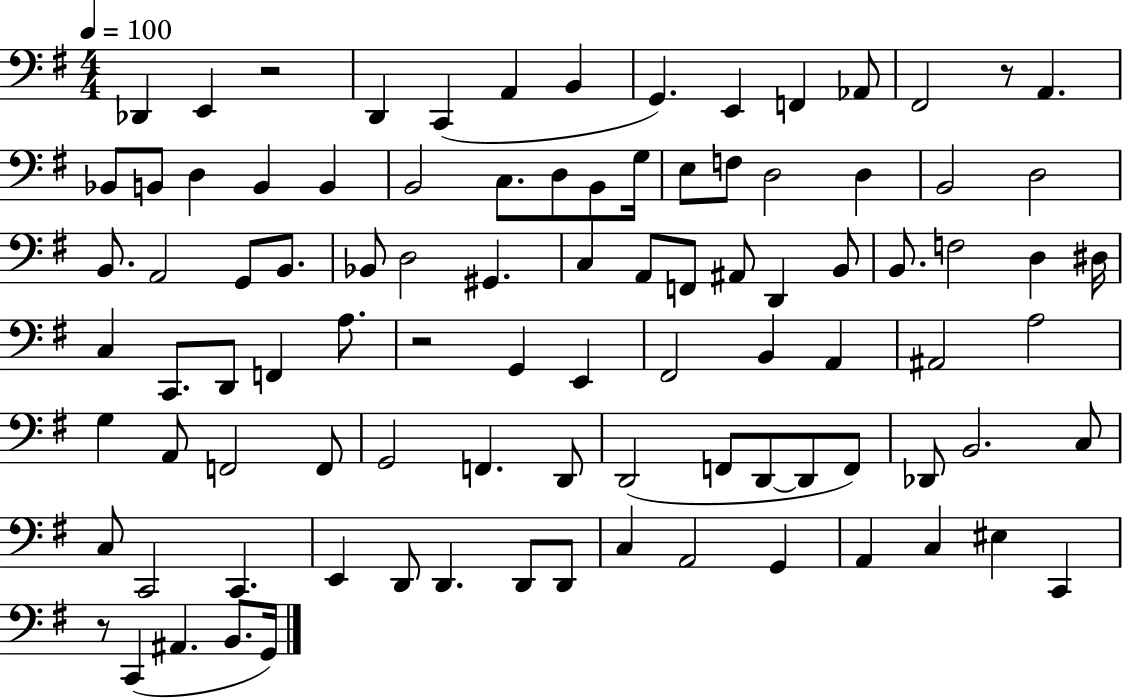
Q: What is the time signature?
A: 4/4